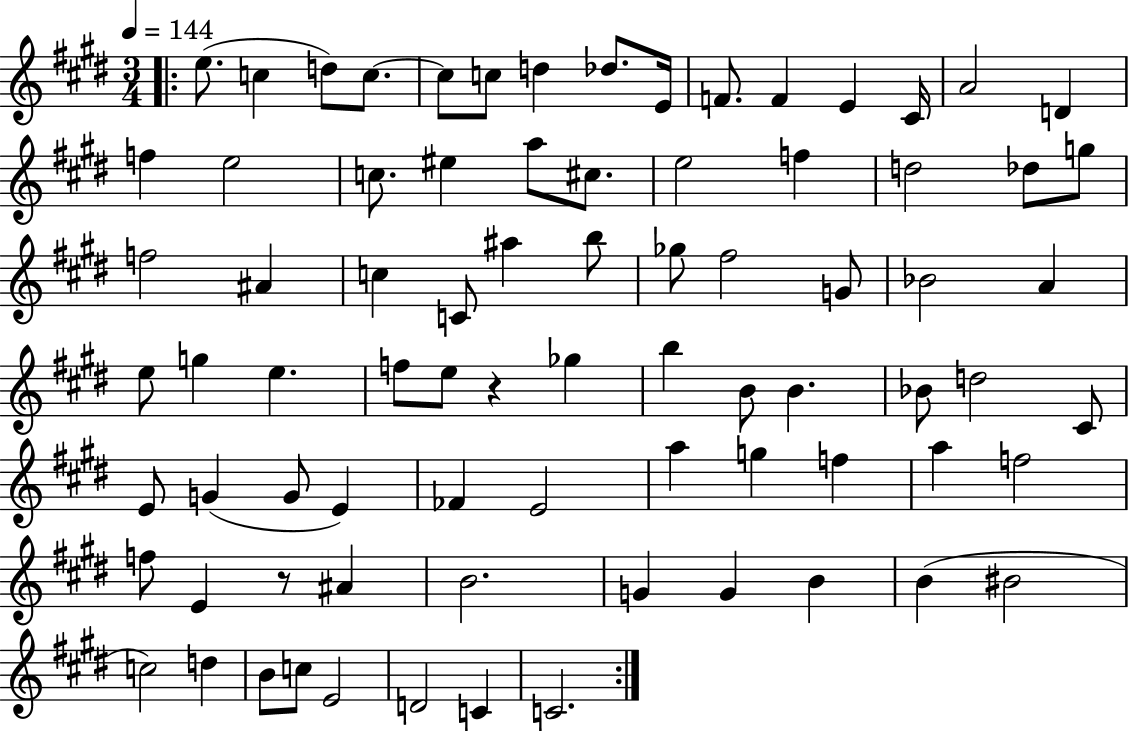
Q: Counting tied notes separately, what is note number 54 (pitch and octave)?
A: Fb4